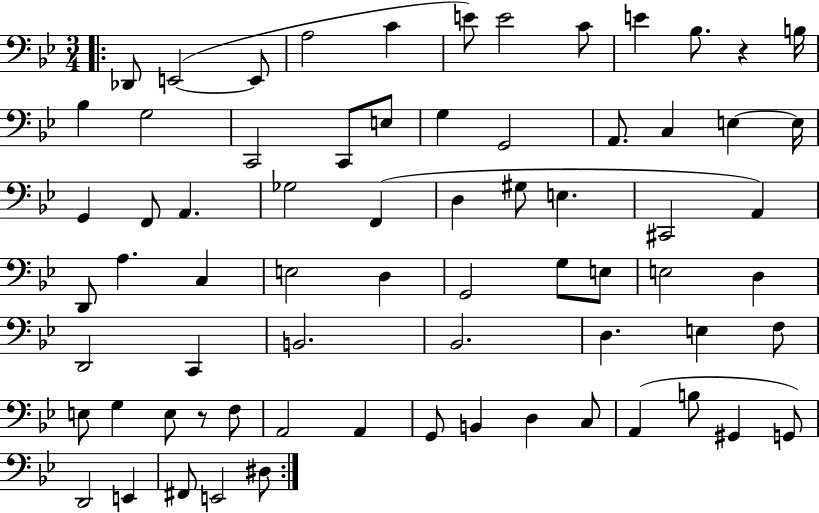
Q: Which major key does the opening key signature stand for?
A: Bb major